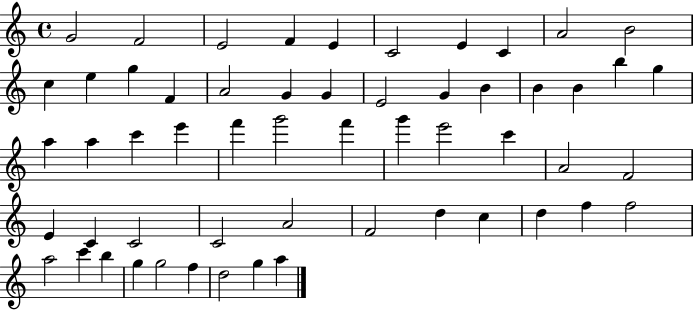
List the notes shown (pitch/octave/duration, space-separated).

G4/h F4/h E4/h F4/q E4/q C4/h E4/q C4/q A4/h B4/h C5/q E5/q G5/q F4/q A4/h G4/q G4/q E4/h G4/q B4/q B4/q B4/q B5/q G5/q A5/q A5/q C6/q E6/q F6/q G6/h F6/q G6/q E6/h C6/q A4/h F4/h E4/q C4/q C4/h C4/h A4/h F4/h D5/q C5/q D5/q F5/q F5/h A5/h C6/q B5/q G5/q G5/h F5/q D5/h G5/q A5/q